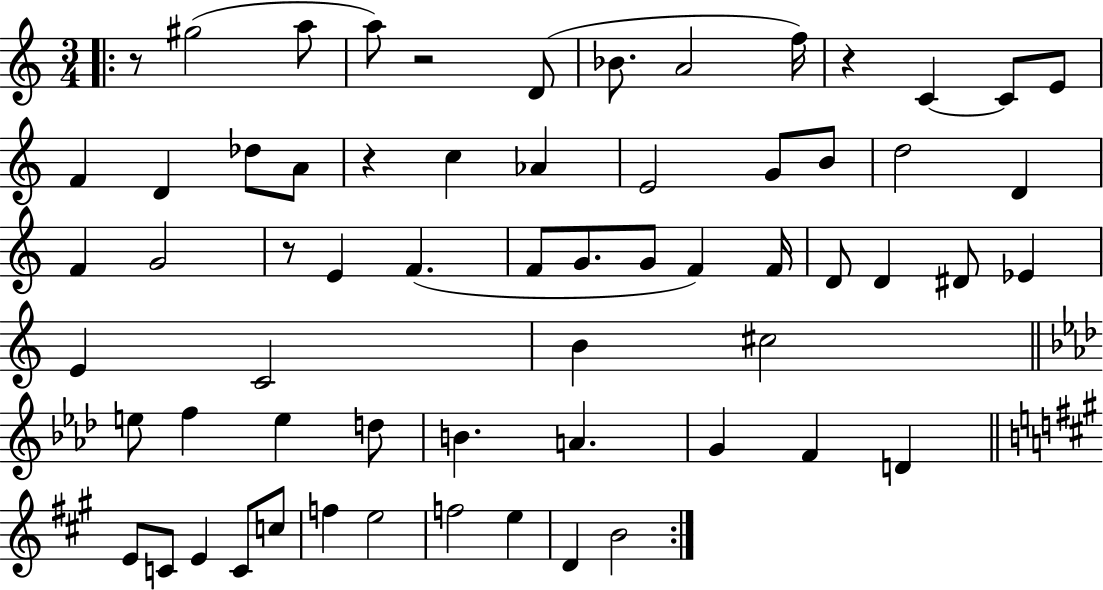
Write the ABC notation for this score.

X:1
T:
M:3/4
L:1/8
K:C
|: z (^g4 a | a) z4 (D | _B3/2 A4 f/2) | z2 C2- C E |
F2 D2 _d A | z2 c2 _A2 | E4 G B | d4 D2 |
F2 G4 | z E2 (F3 | F G3/2 G F2) F/2 | D D2 ^D _E2 |
E2 C4 | B2 ^c4 ||
K:Ab
=e f2 =e2 =d | =B3 =A3 | G2 F2 =D2 ||
K:A
E =C E2 =C =c | =f2 e4 | =f4 e2 | D2 B4 :|